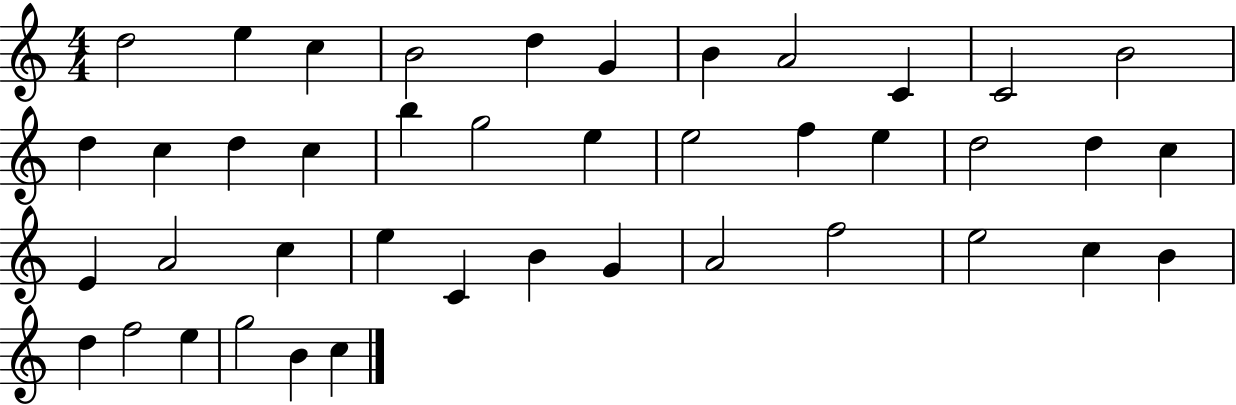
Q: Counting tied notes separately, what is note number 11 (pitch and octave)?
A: B4